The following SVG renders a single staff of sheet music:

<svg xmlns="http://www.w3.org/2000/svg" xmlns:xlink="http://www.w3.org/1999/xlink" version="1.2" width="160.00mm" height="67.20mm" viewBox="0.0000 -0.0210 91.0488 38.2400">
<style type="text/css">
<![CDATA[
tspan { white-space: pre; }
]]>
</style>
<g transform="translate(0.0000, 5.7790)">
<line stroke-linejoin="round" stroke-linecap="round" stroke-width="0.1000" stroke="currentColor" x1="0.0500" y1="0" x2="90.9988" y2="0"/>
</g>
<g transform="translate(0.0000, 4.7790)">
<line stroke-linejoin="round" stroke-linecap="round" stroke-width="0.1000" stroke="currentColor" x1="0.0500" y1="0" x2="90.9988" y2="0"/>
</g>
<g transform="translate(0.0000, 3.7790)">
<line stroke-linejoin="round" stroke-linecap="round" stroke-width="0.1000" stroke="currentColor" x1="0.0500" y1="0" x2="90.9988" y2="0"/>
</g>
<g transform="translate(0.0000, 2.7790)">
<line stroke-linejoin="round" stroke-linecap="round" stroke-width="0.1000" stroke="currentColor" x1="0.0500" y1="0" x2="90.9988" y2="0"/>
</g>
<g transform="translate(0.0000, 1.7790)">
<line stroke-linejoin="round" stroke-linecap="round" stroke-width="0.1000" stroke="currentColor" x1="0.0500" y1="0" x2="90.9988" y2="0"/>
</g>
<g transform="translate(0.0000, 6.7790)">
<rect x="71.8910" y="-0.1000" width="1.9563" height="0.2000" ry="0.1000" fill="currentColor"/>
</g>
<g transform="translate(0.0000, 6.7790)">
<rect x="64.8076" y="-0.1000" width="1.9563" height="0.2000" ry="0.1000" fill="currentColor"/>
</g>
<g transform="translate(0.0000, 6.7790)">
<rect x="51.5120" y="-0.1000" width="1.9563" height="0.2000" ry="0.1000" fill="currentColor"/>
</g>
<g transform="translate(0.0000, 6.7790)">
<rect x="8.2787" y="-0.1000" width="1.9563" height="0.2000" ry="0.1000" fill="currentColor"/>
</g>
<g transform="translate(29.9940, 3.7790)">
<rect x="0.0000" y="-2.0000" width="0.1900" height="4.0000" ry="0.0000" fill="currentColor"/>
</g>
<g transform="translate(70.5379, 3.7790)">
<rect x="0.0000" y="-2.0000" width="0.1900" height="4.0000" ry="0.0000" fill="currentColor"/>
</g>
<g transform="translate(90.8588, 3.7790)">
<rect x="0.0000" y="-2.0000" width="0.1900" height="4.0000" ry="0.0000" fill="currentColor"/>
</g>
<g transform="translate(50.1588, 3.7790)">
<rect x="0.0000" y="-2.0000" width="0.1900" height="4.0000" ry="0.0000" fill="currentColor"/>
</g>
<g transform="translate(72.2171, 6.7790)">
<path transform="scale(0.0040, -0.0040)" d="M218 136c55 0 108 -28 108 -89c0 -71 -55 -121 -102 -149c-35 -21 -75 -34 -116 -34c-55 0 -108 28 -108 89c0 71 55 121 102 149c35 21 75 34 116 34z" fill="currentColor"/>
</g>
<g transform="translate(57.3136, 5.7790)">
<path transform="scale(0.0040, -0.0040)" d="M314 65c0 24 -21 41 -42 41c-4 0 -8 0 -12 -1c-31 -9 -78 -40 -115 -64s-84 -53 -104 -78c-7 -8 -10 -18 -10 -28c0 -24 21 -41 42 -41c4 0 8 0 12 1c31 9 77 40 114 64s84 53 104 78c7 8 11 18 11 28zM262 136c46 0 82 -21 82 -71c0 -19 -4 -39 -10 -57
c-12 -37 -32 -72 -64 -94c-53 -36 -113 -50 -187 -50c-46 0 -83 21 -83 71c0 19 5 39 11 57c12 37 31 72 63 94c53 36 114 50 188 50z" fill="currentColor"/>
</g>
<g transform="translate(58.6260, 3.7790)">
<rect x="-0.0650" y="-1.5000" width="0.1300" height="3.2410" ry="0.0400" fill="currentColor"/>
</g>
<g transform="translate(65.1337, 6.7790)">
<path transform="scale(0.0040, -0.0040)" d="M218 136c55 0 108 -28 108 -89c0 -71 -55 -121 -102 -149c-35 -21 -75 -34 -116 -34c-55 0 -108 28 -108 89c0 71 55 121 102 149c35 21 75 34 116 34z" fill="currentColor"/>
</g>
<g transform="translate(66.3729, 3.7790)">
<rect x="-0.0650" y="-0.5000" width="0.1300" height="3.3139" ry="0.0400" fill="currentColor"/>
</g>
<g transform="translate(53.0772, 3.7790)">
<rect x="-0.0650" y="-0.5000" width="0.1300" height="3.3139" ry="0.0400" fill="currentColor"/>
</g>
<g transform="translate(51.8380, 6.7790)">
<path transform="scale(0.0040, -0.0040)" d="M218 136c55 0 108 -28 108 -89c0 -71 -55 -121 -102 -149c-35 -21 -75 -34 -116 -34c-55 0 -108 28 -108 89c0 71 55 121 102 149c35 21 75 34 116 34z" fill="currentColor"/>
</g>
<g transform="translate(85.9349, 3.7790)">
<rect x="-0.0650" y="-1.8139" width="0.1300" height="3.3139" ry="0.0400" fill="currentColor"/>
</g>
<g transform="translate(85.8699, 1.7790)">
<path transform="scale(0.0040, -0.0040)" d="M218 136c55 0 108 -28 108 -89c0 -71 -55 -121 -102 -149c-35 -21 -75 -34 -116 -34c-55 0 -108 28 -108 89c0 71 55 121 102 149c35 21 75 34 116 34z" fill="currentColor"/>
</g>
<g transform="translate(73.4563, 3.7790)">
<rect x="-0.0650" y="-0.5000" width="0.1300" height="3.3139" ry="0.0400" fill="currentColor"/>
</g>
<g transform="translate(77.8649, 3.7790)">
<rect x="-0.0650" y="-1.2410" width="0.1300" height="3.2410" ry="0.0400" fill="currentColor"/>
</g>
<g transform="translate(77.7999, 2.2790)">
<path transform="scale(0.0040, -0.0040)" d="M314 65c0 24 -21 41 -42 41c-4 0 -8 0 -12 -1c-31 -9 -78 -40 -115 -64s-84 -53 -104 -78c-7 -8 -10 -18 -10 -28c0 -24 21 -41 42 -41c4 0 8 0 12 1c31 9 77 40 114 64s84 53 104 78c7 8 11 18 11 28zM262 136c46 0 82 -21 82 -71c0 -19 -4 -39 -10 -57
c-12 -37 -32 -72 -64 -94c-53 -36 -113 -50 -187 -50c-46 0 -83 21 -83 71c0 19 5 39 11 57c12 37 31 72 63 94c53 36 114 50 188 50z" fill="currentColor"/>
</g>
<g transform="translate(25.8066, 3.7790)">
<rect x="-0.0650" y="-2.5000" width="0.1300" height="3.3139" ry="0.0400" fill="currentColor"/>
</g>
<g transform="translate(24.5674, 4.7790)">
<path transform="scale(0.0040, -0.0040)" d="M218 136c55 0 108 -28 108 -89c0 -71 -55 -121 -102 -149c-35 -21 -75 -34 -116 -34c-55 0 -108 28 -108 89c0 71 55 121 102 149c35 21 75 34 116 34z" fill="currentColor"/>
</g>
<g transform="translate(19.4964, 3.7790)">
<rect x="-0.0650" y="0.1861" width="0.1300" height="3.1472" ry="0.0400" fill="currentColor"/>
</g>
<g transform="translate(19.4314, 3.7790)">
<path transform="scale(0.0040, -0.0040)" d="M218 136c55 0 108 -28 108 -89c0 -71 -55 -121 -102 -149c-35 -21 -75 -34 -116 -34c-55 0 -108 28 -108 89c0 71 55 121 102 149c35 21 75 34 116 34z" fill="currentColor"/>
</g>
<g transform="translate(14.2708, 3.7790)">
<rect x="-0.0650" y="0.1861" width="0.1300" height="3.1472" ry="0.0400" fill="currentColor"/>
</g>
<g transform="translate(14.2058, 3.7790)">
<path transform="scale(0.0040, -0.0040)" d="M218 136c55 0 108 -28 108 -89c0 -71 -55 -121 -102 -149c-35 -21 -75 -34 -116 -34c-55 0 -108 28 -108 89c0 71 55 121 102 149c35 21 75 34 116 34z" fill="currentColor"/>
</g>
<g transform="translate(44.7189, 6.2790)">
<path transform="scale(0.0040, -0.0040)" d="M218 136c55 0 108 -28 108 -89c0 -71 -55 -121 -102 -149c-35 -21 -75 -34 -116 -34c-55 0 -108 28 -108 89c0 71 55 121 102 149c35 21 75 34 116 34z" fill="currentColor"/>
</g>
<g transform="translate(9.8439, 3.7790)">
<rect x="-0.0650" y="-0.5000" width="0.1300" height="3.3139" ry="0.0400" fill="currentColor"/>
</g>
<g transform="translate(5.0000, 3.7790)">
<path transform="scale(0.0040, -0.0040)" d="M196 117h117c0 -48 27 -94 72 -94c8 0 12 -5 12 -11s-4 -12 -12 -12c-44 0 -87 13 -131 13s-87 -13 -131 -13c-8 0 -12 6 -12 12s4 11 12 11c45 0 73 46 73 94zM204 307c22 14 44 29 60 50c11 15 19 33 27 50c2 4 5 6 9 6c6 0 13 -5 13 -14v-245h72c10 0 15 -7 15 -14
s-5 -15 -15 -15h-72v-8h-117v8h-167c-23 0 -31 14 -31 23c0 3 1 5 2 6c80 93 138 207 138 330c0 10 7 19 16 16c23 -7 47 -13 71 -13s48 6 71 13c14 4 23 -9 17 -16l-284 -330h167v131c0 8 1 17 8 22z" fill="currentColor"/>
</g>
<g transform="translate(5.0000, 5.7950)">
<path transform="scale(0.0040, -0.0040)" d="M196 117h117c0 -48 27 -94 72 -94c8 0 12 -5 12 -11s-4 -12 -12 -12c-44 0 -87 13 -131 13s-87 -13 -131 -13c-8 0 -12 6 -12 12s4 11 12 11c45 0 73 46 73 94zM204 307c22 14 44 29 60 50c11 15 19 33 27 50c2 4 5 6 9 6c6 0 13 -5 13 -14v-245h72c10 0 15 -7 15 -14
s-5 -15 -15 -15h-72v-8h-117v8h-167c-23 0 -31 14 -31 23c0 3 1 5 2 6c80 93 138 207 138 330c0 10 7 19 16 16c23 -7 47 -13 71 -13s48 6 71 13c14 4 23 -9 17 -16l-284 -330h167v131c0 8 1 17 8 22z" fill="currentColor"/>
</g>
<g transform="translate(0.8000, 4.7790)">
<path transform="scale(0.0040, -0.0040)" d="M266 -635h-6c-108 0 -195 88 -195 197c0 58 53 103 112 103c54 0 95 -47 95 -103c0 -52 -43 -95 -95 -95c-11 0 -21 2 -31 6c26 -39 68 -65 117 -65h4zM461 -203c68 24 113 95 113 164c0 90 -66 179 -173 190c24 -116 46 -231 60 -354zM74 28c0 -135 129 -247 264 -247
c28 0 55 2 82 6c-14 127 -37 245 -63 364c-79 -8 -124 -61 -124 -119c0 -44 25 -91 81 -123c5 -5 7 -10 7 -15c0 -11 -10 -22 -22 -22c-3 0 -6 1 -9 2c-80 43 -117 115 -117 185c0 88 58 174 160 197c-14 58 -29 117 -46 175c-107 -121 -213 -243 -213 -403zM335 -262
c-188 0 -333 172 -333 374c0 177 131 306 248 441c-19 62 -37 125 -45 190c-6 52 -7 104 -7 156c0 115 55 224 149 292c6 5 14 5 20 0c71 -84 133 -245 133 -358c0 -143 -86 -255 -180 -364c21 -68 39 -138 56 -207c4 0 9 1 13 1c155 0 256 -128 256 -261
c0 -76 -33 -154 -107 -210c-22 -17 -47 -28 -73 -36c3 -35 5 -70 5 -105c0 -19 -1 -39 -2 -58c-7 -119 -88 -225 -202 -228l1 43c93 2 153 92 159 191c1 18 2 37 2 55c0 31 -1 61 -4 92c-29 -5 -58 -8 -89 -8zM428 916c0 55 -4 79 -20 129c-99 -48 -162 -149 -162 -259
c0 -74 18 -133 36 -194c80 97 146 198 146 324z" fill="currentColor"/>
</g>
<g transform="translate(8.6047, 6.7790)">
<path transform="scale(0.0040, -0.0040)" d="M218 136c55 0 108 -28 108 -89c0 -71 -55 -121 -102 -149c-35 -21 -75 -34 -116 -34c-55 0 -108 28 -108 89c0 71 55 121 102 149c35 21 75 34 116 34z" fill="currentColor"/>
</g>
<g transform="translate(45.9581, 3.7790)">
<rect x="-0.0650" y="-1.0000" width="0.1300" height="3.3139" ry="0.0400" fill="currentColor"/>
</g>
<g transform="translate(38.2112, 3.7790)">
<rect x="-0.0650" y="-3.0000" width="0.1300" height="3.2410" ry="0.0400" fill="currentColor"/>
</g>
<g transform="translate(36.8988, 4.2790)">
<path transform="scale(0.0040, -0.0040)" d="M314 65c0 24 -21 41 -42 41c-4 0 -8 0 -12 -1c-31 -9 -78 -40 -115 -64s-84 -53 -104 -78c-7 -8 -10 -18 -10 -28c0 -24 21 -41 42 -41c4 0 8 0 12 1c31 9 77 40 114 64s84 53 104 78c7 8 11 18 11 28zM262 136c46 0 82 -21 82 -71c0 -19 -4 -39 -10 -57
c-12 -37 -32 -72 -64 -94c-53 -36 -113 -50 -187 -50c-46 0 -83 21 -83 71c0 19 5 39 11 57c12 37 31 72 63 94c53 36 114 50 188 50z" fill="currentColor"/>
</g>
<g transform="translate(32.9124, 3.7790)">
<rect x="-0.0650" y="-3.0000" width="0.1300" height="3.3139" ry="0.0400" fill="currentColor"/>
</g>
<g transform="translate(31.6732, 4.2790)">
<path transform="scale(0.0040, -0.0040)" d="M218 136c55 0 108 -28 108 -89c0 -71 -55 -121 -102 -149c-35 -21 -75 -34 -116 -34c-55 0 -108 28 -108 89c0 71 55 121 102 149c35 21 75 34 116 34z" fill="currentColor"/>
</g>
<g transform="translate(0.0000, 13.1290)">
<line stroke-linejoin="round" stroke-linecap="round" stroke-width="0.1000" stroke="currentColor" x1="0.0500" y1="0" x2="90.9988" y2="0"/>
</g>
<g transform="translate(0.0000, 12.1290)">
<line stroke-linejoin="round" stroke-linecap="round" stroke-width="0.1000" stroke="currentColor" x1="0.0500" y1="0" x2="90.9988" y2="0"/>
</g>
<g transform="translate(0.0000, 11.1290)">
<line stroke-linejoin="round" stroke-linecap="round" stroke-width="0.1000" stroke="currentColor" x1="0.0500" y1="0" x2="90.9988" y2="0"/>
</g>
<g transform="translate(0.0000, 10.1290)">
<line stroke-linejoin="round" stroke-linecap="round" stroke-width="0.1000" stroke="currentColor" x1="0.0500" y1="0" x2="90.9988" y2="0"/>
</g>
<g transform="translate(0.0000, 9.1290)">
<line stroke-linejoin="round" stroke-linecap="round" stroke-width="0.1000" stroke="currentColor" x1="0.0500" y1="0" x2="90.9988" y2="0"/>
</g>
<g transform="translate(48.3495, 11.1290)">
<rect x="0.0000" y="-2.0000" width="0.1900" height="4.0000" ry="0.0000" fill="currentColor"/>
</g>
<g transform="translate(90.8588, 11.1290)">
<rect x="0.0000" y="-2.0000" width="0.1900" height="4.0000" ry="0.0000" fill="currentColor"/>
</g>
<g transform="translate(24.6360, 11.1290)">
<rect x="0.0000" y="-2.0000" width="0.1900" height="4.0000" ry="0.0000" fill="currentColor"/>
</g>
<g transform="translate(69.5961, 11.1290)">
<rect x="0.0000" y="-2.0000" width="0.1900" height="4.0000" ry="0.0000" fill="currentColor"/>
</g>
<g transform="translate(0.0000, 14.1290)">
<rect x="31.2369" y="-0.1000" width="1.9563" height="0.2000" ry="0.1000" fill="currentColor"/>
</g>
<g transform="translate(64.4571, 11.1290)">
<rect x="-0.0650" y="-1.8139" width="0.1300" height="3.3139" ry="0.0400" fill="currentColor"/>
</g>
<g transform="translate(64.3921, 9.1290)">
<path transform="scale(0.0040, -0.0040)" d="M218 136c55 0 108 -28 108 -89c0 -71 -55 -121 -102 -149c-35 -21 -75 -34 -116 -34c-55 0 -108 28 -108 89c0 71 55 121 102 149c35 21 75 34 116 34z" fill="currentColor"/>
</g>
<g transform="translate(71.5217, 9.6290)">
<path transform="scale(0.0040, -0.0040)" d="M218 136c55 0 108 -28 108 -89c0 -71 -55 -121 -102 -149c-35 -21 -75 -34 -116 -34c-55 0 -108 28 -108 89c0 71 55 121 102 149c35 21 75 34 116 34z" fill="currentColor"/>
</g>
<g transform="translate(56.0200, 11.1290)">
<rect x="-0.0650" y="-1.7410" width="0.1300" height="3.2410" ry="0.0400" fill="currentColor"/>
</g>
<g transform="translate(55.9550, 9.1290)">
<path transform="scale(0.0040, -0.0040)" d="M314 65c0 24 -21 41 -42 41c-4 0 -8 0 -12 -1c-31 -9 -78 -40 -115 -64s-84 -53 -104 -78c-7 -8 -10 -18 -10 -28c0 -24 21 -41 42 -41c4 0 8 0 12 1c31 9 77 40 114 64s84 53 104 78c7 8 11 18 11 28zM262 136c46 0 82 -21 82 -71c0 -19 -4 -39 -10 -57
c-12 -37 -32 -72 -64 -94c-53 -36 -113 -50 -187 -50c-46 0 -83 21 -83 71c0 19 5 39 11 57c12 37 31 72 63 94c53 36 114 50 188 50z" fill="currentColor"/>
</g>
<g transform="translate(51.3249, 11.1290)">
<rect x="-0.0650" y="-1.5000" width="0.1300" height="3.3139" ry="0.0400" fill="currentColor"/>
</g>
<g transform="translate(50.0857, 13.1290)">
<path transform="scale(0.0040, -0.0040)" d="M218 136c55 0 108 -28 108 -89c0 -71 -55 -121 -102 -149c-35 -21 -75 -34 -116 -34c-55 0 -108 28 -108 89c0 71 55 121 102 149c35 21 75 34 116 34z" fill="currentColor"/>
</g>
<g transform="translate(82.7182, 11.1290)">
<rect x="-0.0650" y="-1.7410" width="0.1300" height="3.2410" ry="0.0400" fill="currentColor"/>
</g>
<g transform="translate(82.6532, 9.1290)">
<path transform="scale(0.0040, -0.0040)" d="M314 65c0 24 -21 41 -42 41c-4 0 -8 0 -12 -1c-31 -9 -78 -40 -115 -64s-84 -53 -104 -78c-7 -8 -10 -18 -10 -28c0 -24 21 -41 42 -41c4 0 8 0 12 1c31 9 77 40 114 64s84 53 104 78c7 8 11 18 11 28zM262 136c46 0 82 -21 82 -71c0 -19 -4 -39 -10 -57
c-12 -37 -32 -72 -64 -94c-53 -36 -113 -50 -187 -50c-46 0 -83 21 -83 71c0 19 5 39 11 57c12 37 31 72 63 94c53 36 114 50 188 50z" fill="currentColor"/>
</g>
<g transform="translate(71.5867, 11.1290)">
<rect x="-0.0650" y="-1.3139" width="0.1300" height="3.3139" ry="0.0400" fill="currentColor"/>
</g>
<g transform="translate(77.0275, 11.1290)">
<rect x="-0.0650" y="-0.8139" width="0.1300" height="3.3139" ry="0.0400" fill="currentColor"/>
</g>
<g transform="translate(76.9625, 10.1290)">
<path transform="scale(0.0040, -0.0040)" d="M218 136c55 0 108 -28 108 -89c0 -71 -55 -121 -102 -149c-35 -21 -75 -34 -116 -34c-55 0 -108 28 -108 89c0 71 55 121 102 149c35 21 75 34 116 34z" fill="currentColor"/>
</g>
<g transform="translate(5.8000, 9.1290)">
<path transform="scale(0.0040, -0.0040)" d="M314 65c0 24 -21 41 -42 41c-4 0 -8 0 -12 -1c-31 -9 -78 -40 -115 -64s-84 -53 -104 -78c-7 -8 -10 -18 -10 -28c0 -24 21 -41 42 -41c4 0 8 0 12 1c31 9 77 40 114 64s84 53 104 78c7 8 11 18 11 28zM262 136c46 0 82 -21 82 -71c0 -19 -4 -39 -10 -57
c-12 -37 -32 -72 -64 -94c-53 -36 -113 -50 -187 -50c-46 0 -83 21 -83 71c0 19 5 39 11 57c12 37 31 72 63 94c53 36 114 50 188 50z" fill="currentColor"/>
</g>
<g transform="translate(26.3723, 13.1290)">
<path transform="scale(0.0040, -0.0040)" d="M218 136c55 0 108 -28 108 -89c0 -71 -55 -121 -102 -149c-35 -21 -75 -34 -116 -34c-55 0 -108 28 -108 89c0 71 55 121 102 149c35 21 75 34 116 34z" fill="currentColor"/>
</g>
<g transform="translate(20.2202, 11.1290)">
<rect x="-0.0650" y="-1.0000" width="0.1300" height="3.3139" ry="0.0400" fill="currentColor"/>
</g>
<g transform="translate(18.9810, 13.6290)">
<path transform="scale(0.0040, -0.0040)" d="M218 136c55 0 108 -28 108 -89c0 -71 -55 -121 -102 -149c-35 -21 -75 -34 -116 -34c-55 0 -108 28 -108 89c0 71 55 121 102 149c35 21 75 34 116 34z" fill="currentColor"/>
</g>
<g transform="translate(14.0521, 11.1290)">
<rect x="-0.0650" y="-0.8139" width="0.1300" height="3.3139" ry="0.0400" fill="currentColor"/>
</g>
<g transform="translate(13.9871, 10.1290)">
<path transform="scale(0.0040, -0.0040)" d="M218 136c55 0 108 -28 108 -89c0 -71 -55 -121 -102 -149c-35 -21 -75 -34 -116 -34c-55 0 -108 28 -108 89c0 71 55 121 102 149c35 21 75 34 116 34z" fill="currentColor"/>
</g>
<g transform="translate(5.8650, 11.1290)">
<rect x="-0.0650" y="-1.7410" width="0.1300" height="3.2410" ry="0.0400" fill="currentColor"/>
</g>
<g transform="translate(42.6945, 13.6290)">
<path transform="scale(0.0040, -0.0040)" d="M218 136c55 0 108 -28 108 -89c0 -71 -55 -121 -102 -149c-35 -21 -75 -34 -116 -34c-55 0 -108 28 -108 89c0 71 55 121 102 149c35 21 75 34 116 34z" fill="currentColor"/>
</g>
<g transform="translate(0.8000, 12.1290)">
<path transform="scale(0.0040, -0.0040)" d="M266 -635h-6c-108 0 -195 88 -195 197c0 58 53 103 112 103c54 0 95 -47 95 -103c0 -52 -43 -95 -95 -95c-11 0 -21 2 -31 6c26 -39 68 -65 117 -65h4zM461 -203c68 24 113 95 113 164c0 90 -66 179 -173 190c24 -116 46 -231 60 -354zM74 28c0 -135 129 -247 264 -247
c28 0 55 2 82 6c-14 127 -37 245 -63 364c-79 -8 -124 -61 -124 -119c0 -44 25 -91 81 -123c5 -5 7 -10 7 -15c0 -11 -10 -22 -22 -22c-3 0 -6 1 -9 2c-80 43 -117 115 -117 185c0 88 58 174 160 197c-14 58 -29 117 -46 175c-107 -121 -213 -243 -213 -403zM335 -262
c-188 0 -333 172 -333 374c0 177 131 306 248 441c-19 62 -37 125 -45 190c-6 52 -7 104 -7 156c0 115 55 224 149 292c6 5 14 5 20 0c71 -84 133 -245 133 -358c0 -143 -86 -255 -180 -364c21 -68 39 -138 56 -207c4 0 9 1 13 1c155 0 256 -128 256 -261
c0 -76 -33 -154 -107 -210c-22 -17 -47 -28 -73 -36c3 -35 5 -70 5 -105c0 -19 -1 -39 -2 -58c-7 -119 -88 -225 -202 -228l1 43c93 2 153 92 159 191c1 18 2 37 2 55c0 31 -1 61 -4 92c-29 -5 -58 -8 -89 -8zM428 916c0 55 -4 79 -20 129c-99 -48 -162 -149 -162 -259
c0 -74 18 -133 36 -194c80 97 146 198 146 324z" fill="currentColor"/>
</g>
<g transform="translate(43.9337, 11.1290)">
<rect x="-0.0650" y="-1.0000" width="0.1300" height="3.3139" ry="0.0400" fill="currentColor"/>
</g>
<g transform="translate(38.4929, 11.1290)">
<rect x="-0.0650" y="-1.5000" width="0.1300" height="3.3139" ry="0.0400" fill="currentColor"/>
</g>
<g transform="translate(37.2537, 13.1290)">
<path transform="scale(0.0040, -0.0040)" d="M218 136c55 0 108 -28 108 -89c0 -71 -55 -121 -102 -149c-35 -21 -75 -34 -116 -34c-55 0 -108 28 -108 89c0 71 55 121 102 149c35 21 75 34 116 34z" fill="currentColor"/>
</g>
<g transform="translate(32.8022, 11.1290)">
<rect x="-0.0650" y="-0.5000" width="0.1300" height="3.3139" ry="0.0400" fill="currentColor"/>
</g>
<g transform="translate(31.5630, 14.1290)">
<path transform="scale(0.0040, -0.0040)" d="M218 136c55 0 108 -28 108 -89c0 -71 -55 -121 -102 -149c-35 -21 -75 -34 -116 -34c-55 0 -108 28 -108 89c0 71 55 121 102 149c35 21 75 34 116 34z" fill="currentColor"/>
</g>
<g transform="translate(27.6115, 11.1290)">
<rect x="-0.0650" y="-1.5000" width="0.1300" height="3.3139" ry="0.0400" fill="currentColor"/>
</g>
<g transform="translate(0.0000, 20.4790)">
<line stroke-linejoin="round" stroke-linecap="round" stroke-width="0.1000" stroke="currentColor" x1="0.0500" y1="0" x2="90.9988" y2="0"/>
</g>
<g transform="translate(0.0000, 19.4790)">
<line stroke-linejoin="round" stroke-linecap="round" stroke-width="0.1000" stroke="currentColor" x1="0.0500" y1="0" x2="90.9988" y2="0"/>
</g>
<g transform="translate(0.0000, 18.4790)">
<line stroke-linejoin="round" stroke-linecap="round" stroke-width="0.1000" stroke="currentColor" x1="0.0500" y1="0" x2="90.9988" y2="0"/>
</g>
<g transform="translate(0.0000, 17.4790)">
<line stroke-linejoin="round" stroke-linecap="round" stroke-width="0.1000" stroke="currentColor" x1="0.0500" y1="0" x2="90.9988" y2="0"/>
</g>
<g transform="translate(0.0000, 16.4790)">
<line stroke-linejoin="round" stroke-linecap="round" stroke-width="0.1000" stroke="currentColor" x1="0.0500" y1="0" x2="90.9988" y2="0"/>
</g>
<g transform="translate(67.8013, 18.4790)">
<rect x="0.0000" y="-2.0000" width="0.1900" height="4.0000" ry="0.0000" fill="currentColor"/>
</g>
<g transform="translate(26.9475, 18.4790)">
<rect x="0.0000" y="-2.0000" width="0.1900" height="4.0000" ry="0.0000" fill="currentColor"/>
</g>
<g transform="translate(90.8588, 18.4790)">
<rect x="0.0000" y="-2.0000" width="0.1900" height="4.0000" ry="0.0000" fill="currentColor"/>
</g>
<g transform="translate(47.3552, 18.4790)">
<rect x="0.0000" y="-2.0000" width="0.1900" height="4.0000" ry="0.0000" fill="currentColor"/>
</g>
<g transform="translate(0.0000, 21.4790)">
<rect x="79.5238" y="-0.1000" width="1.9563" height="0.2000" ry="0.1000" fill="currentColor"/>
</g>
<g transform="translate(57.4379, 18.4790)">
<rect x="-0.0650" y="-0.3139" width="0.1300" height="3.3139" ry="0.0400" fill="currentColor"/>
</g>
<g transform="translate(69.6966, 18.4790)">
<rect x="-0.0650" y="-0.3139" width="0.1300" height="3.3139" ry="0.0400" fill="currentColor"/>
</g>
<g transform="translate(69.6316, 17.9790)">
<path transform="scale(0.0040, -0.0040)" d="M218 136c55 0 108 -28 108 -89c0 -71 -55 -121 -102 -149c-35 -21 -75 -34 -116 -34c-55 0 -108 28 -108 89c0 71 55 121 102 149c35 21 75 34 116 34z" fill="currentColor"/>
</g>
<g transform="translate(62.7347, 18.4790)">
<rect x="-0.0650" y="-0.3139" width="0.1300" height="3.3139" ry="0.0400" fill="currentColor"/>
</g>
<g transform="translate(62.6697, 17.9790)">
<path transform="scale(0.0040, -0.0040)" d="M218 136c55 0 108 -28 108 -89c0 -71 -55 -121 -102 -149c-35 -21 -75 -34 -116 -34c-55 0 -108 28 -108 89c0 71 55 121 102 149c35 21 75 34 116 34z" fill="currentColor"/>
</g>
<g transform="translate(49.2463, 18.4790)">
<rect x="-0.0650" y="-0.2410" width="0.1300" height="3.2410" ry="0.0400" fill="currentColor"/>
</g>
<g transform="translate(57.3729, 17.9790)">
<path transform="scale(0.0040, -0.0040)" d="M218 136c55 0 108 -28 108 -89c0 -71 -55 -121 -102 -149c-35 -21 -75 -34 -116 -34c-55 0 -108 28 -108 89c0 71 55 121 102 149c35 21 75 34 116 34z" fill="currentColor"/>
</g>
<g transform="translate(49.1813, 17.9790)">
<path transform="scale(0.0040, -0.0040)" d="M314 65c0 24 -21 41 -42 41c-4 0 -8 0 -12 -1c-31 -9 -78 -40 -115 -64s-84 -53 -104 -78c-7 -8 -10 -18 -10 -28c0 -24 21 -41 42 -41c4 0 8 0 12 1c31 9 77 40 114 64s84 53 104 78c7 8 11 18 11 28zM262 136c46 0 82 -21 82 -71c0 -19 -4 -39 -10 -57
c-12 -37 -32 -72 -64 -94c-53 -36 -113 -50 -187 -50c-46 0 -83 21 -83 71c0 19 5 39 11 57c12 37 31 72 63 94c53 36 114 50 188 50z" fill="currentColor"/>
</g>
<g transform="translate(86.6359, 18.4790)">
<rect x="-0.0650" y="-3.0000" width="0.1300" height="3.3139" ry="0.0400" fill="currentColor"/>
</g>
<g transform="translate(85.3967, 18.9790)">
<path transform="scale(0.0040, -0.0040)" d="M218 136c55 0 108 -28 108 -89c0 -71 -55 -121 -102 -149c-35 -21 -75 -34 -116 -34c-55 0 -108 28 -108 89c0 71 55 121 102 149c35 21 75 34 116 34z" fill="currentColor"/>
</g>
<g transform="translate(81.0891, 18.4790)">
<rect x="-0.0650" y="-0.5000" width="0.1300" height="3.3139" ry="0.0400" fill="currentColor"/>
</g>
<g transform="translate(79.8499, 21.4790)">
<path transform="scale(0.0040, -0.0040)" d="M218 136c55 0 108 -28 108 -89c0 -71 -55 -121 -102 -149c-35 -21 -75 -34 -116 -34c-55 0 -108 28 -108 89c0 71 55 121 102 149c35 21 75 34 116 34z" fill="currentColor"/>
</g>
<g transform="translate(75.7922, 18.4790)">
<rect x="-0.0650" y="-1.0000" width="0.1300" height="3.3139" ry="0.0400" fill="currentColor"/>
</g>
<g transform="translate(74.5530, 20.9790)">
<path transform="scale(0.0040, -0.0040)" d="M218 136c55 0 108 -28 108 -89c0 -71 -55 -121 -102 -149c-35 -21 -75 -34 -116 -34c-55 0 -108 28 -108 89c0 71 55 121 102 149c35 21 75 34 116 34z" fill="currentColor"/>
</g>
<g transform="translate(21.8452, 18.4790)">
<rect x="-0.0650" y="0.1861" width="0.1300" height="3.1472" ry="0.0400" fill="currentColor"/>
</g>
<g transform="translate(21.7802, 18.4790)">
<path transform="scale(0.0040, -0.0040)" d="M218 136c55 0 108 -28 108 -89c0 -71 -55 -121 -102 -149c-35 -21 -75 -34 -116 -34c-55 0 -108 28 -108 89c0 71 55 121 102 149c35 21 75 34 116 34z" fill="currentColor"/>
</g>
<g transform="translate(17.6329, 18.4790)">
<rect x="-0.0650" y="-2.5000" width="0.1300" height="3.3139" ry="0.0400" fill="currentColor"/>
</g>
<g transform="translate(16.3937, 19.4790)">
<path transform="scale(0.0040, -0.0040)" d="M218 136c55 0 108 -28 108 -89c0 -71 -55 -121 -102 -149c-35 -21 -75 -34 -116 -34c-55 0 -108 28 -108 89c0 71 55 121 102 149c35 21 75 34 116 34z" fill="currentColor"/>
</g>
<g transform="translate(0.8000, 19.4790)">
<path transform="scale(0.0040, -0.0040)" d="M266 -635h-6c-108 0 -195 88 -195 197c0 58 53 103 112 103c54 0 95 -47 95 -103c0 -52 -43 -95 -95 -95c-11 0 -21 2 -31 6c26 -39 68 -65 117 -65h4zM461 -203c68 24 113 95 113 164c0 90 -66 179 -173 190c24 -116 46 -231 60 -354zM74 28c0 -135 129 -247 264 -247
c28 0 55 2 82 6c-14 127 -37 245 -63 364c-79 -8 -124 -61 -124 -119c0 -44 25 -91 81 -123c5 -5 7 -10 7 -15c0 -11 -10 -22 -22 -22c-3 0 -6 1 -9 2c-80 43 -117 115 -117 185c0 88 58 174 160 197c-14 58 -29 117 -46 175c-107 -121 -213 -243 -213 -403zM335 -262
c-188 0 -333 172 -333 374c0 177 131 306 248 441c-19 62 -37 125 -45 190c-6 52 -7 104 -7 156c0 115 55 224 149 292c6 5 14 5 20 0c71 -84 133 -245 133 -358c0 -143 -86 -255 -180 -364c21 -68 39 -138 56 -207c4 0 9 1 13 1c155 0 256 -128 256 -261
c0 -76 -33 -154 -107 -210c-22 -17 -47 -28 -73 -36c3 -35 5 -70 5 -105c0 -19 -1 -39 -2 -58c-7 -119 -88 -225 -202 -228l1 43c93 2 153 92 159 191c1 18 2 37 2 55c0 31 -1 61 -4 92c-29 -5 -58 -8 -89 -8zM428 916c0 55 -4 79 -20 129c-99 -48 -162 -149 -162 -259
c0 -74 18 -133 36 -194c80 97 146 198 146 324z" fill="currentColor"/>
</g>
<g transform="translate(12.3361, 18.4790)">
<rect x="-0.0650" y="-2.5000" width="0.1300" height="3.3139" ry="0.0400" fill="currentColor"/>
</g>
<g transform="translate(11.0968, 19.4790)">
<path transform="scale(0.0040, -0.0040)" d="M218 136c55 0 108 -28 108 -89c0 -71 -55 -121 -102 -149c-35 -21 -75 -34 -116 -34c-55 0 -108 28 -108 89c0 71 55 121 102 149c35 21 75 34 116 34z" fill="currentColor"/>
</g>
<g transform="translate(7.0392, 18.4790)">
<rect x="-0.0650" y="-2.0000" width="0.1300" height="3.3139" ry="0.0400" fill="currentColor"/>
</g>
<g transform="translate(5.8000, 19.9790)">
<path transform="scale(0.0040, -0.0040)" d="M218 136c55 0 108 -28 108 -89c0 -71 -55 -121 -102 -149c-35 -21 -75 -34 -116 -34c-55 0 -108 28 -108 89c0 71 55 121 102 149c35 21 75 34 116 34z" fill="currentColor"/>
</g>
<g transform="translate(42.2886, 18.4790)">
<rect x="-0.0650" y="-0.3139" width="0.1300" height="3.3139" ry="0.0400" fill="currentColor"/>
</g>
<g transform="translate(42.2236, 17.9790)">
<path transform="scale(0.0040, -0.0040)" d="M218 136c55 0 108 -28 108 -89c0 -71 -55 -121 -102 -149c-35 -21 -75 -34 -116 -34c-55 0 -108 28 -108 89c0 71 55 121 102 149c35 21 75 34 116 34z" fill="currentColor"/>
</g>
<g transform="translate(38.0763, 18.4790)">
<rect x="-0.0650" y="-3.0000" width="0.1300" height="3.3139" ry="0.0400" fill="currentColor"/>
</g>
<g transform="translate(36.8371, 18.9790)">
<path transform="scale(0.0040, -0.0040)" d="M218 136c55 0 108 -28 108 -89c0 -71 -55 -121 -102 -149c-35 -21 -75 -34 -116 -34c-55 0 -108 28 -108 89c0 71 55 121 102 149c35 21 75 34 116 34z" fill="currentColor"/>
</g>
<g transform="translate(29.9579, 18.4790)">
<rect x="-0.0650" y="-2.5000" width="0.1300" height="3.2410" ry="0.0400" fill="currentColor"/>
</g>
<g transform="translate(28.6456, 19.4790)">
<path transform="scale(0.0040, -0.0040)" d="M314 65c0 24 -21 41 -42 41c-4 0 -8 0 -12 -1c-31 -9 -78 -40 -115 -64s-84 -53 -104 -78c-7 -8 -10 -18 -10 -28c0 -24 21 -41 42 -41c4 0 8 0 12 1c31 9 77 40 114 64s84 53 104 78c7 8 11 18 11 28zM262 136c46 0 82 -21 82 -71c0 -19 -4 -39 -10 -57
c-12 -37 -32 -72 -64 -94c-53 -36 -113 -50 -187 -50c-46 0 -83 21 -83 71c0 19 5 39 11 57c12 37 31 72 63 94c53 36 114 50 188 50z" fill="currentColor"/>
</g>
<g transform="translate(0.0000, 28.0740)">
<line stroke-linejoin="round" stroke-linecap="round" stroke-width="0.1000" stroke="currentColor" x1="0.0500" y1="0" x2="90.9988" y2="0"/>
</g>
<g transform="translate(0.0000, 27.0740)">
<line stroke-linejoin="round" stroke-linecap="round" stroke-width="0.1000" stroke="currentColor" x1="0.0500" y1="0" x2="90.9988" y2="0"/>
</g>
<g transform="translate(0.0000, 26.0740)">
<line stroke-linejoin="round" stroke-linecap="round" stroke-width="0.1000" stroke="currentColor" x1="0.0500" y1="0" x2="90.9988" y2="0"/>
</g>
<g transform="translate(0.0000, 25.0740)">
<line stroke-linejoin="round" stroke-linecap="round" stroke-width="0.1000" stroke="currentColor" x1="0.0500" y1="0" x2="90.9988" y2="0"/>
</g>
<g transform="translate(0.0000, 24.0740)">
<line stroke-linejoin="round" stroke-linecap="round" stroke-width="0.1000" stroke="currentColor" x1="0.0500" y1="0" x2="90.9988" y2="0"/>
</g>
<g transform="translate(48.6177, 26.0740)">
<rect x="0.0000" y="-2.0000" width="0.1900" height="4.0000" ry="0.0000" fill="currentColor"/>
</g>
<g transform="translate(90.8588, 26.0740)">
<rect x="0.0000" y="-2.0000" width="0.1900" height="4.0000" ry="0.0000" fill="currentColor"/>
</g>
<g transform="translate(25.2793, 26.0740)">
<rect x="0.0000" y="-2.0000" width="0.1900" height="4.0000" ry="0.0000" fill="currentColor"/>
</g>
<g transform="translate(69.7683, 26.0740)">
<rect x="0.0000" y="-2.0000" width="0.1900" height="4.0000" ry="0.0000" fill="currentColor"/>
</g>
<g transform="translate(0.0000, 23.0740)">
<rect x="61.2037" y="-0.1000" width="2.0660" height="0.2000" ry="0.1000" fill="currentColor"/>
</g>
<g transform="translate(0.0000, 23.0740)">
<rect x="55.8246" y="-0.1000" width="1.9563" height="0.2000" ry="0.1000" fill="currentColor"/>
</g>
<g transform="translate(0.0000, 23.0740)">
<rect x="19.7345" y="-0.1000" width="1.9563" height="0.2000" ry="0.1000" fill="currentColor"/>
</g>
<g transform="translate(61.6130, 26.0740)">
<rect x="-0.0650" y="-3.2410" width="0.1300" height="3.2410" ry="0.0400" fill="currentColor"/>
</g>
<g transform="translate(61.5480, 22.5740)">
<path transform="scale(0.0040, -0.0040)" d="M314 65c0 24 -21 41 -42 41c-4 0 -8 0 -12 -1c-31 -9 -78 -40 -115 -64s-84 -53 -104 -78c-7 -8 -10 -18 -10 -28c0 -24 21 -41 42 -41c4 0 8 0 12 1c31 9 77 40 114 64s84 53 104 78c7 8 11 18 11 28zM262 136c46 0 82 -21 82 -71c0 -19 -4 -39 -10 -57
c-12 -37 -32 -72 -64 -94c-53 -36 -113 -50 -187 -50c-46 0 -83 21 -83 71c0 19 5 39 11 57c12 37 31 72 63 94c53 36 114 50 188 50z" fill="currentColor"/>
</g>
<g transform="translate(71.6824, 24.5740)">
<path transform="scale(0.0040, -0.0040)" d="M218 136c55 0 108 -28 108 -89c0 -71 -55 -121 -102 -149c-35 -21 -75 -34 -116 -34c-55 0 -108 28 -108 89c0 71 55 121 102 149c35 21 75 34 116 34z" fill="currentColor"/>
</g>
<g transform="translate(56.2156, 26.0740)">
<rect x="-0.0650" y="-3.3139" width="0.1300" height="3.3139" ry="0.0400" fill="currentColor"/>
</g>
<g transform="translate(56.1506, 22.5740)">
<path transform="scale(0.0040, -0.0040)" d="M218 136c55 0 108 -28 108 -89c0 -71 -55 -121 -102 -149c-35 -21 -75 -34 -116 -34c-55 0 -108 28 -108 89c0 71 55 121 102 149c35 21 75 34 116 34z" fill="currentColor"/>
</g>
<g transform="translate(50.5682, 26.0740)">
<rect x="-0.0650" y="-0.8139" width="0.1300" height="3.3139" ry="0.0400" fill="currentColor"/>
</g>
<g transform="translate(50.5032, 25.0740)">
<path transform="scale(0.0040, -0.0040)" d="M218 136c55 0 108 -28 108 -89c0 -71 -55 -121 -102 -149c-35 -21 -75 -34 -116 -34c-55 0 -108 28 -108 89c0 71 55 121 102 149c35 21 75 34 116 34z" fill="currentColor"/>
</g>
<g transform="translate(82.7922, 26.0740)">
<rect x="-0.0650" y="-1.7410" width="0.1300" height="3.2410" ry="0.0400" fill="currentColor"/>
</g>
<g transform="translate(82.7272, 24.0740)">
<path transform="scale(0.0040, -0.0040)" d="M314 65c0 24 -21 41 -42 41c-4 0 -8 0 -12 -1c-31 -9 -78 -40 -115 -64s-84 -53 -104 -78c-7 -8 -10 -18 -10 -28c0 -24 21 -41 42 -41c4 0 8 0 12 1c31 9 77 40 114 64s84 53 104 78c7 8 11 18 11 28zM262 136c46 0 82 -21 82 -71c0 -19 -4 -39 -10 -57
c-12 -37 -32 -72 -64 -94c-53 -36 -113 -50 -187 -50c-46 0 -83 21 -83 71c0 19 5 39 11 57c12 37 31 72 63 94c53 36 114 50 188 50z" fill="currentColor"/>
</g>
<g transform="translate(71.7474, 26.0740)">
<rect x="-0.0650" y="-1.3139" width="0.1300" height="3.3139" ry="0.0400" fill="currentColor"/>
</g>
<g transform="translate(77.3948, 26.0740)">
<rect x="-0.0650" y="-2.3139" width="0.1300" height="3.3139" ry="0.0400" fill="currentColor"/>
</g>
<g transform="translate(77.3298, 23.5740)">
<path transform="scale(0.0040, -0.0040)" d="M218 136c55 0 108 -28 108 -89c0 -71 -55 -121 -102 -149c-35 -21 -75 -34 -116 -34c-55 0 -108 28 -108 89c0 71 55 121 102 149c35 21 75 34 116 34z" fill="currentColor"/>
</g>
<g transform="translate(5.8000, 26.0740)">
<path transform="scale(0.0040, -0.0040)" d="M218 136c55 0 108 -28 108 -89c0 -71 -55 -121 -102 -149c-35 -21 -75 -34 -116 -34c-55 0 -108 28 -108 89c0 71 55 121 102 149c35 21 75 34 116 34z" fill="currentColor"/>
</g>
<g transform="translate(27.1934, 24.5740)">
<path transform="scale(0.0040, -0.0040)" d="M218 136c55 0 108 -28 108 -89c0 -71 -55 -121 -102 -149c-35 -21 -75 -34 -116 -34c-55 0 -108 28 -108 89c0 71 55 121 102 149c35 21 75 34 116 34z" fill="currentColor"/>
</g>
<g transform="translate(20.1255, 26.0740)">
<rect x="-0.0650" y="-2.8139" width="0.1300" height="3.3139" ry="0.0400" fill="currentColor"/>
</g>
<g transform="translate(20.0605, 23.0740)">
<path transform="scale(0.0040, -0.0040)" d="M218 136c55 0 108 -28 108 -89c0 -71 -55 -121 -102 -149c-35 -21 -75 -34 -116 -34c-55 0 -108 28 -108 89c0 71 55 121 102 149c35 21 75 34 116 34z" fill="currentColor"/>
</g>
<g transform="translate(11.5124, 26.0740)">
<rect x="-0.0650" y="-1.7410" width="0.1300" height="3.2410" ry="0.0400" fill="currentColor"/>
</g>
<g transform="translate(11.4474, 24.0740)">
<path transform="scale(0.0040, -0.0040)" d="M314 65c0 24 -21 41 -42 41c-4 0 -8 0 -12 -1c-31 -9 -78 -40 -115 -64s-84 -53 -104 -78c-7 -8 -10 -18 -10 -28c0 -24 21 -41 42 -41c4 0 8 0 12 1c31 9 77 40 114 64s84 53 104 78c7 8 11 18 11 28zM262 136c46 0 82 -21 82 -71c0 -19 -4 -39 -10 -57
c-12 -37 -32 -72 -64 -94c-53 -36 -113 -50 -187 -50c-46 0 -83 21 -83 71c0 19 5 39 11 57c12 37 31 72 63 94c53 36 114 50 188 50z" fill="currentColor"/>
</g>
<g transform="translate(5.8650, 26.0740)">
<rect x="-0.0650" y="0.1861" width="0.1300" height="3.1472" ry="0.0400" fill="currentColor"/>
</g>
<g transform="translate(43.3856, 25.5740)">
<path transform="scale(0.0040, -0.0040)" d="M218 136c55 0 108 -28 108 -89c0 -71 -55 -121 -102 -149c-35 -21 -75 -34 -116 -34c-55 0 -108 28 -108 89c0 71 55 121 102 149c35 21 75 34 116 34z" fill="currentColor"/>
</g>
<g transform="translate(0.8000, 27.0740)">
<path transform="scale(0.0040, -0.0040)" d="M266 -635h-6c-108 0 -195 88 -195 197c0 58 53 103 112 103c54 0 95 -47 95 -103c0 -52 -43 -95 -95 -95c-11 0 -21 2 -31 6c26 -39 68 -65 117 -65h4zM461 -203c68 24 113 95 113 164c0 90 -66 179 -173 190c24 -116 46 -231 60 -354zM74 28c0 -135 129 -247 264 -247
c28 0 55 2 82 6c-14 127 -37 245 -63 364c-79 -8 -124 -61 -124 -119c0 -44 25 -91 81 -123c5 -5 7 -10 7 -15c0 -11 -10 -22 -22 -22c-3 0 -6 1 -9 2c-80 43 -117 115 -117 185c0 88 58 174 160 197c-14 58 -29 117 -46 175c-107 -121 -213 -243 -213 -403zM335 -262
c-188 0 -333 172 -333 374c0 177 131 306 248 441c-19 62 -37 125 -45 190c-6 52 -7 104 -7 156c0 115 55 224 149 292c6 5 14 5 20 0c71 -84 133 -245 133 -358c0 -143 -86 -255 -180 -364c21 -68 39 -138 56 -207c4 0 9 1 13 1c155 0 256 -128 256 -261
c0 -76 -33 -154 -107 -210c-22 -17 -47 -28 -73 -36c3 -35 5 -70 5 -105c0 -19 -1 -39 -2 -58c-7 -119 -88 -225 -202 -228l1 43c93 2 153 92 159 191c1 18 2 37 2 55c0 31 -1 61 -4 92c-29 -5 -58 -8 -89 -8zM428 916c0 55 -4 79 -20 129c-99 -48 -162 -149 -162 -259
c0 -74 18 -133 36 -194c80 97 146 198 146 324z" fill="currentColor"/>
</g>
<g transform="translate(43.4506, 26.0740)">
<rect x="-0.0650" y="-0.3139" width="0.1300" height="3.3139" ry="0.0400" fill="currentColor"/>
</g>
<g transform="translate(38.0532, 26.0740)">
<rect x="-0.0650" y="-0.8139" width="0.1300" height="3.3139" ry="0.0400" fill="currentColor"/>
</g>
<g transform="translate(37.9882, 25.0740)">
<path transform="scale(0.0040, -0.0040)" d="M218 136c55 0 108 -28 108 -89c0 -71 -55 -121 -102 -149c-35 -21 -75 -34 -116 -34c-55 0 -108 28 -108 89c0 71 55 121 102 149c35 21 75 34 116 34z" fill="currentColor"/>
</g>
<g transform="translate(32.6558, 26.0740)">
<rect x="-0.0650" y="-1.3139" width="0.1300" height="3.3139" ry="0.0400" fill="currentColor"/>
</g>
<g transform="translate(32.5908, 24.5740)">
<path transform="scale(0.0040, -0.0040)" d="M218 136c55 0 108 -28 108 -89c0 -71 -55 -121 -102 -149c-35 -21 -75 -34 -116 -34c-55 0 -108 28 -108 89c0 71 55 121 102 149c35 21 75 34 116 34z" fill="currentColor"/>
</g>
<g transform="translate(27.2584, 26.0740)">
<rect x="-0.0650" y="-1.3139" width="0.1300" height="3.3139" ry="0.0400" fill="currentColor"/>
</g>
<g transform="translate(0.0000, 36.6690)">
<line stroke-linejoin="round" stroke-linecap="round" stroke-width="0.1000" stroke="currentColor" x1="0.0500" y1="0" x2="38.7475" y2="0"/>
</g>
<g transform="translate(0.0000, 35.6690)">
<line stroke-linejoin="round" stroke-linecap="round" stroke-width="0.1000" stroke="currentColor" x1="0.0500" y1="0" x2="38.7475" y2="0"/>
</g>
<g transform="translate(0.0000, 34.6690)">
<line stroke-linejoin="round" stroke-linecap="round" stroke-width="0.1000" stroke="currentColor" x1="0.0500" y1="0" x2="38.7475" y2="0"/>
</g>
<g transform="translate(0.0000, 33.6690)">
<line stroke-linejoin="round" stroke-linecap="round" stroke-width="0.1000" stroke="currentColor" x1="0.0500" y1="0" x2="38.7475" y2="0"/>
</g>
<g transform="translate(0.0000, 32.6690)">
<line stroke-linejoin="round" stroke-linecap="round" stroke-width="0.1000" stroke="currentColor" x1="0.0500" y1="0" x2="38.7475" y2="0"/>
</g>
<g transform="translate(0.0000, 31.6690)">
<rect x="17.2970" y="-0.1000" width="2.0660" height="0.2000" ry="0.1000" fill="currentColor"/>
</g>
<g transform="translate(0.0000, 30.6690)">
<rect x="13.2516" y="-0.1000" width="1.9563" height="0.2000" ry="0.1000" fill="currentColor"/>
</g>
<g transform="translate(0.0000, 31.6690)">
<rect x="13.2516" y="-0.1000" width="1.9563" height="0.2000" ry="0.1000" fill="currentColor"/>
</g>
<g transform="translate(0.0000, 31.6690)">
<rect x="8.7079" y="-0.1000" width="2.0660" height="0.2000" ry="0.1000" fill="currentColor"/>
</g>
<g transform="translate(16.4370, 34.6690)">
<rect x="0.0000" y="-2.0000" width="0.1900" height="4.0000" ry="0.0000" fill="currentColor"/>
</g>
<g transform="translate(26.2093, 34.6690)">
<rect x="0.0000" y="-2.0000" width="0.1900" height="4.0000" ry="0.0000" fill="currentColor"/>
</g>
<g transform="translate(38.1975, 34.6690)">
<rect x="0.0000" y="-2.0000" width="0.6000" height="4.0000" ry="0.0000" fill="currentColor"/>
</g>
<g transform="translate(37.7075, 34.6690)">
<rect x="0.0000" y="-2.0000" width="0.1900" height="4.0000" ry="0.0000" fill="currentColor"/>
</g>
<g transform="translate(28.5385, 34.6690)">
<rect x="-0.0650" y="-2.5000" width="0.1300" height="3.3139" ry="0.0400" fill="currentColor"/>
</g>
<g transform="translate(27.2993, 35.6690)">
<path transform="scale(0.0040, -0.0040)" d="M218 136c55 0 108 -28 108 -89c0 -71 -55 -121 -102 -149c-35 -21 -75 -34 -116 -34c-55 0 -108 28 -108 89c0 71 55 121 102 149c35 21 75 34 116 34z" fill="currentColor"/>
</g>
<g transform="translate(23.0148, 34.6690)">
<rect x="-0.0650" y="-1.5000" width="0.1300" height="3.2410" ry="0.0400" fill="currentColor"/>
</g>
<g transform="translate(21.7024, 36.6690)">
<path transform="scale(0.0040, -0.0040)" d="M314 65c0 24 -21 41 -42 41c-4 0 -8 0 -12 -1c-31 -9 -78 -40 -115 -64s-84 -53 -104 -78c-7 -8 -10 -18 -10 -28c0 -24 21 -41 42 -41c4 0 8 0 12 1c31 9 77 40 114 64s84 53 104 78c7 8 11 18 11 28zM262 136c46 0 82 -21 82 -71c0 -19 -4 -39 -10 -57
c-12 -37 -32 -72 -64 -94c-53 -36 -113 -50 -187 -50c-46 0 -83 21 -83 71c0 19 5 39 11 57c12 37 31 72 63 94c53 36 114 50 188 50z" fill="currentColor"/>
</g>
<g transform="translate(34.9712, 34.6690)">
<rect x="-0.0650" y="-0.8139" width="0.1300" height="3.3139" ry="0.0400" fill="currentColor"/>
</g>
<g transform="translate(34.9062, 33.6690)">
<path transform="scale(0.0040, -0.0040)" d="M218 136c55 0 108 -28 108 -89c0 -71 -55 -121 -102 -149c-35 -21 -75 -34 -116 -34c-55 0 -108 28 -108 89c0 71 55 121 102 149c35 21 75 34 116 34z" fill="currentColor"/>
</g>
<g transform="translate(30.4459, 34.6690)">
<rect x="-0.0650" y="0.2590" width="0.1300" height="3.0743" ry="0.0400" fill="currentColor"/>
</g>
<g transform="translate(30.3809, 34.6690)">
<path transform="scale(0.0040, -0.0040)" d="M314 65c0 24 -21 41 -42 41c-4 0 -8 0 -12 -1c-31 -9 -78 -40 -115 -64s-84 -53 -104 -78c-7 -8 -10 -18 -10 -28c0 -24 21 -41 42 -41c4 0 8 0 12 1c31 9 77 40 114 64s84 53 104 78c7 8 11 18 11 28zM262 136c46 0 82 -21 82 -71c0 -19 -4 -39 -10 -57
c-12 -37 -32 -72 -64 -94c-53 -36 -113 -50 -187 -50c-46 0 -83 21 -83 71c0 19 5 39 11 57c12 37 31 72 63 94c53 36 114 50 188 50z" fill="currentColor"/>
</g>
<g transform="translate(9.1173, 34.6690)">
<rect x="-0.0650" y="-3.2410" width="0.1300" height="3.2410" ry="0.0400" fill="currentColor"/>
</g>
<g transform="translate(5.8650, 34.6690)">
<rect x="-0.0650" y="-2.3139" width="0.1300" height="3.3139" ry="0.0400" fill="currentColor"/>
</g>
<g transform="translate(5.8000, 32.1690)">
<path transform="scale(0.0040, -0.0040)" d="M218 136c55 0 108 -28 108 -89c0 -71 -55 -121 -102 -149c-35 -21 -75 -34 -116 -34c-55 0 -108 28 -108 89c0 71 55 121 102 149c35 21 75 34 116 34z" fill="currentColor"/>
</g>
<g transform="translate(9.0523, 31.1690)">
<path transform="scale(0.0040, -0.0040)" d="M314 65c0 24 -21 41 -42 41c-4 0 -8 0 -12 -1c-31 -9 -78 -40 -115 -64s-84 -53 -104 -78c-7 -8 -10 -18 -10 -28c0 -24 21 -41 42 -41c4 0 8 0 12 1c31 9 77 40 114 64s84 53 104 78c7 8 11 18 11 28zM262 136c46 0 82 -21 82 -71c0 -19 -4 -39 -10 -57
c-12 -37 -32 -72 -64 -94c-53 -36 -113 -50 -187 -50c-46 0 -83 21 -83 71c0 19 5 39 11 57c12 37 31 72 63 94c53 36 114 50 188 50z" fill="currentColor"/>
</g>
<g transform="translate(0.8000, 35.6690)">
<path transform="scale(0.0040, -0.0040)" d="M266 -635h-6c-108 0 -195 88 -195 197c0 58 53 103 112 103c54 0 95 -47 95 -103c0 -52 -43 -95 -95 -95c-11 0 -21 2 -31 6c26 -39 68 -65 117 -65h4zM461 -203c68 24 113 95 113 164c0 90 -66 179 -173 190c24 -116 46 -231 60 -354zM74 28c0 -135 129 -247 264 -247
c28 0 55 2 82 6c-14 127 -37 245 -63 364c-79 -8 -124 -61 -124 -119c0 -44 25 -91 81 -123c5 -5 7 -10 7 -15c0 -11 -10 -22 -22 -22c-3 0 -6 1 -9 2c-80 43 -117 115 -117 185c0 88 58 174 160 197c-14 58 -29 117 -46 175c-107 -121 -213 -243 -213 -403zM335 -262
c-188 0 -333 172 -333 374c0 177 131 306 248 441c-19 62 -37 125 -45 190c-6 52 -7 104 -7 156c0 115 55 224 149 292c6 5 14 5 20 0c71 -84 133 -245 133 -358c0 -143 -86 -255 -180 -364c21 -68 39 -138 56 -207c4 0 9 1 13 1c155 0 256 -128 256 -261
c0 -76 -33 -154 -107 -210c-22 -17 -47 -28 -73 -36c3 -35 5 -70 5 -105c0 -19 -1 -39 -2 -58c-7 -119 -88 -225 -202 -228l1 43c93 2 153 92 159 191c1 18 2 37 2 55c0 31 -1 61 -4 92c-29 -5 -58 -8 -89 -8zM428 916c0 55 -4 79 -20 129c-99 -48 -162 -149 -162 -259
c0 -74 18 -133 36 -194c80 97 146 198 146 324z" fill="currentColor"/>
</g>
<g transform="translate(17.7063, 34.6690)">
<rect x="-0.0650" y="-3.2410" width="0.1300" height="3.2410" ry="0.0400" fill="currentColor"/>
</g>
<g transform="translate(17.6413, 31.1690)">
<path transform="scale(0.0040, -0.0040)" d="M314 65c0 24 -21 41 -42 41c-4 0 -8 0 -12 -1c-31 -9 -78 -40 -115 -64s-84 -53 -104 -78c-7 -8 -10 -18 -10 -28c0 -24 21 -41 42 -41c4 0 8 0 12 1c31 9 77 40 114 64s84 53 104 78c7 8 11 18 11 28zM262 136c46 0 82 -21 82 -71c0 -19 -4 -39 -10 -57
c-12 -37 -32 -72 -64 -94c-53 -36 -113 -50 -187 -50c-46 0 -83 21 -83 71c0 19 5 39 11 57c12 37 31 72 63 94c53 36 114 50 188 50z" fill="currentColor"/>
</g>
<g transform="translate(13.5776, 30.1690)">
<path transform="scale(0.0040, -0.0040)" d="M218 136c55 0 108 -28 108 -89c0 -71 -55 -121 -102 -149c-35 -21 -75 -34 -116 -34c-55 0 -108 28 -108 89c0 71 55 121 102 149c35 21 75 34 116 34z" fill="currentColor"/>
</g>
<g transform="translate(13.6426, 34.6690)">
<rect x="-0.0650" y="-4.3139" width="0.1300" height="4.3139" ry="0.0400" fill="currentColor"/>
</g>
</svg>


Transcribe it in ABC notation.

X:1
T:
M:4/4
L:1/8
K:C
C2 B2 B2 G2 | A2 A4 D2 | C2 E4 C2 | C2 e4 f2 |
f4 d2 D2 | E2 C2 E2 D2 | E2 f4 f2 | e2 d2 f4 |
F2 G2 G2 B2 | G4 A2 c2 | c4 c2 c2 | c2 D2 C2 A2 |
B2 f4 a2 | e2 e2 d2 c2 | d2 b2 b4 | e2 g2 f4 |
g2 b4 d'2 | b4 E4 | G2 B4 d2 |]